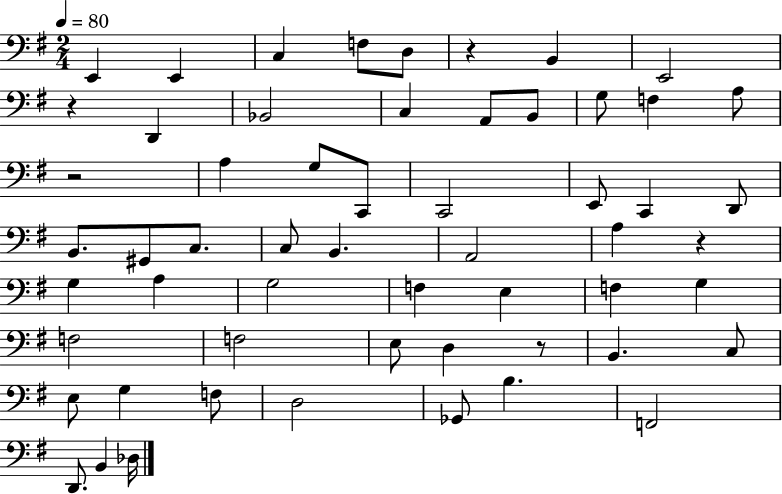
X:1
T:
M:2/4
L:1/8
Q:1/4=80
K:G clef=bass
E,,2 E,,2 | C,2 =F, D, | z2 B,,2 | E,,4 |
z2 D,,2 | _B,,4 | C,2 A,, B,, | G, =F,2 A, |
z4 | A,2 G, C,, | C,,4 | E,, C,,2 D,, |
B,,3/2 ^G,, C,3/2 | C, B,,3 | A,,4 | A,2 z2 |
G,2 A,2 | G,4 | =F,2 E,2 | =F,2 G,2 |
=F,4 | =F,4 | E, D,2 z | B,,3 C, |
E, G,2 =F, | D,4 | _G,, B,3 | =F,,4 |
D,,3/2 B,,2 _D,/2 |]